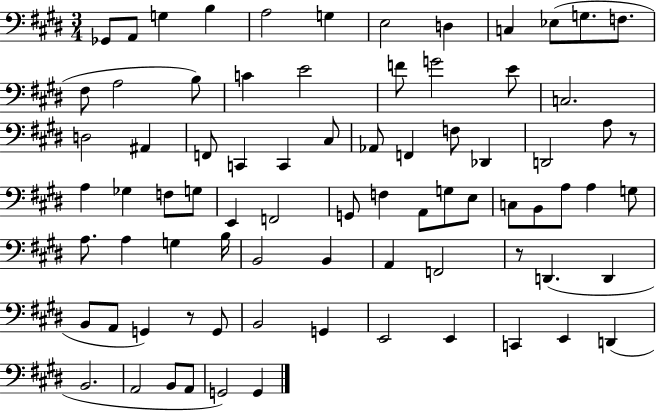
Gb2/e A2/e G3/q B3/q A3/h G3/q E3/h D3/q C3/q Eb3/e G3/e. F3/e. F#3/e A3/h B3/e C4/q E4/h F4/e G4/h E4/e C3/h. D3/h A#2/q F2/e C2/q C2/q C#3/e Ab2/e F2/q F3/e Db2/q D2/h A3/e R/e A3/q Gb3/q F3/e G3/e E2/q F2/h G2/e F3/q A2/e G3/e E3/e C3/e B2/e A3/e A3/q G3/e A3/e. A3/q G3/q B3/s B2/h B2/q A2/q F2/h R/e D2/q. D2/q B2/e A2/e G2/q R/e G2/e B2/h G2/q E2/h E2/q C2/q E2/q D2/q B2/h. A2/h B2/e A2/e G2/h G2/q